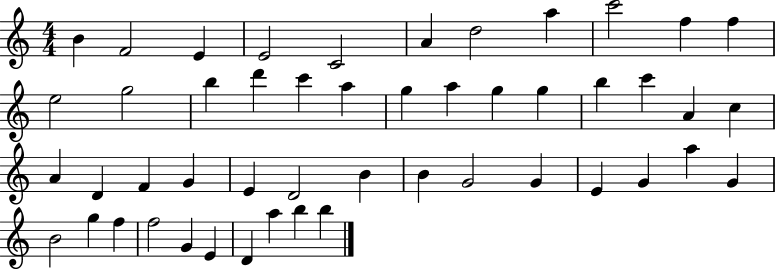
B4/q F4/h E4/q E4/h C4/h A4/q D5/h A5/q C6/h F5/q F5/q E5/h G5/h B5/q D6/q C6/q A5/q G5/q A5/q G5/q G5/q B5/q C6/q A4/q C5/q A4/q D4/q F4/q G4/q E4/q D4/h B4/q B4/q G4/h G4/q E4/q G4/q A5/q G4/q B4/h G5/q F5/q F5/h G4/q E4/q D4/q A5/q B5/q B5/q